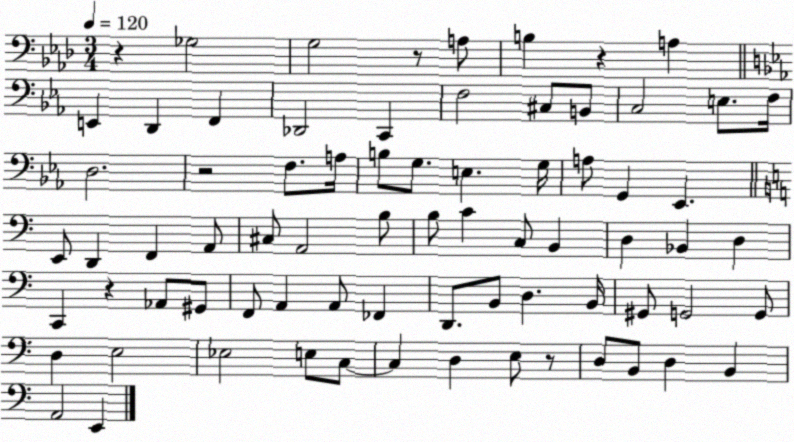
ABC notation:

X:1
T:
M:3/4
L:1/8
Q:1/4=120
K:Ab clef=bass
z2 _G,4 | G,4 z =A, | =B,2 z2 =A,2 ||
K:Eb clef=bass
=E,,2 D,,2 F,,2 | _D,,4 C,,2 | F,4 ^C, =B,, | C,4 =E,3/2 F,/2 |
D,6 | z4 F,3/2 =A,/2 | =B, G,3/2 =E,3 G,/2 | =A, G,,2 E,,3 ||
K:Am clef=bass
E,, D,,2 F,,2 A,, | ^C, A,,4 B, | B, C2 C, B,,2 | D,2 _B,,2 D,2 |
C,,2 z2 _A,, ^G,, | F,, A,,2 A,, _F,,2 | D,,3/2 B,, D,3 B,,/2 | ^G,, =G,,4 =G,, |
D,2 E,4 | _E,4 =E, C,- | C,2 D,2 E, z | D, B,, D,2 B,,2 |
A,,4 E,,2 |]